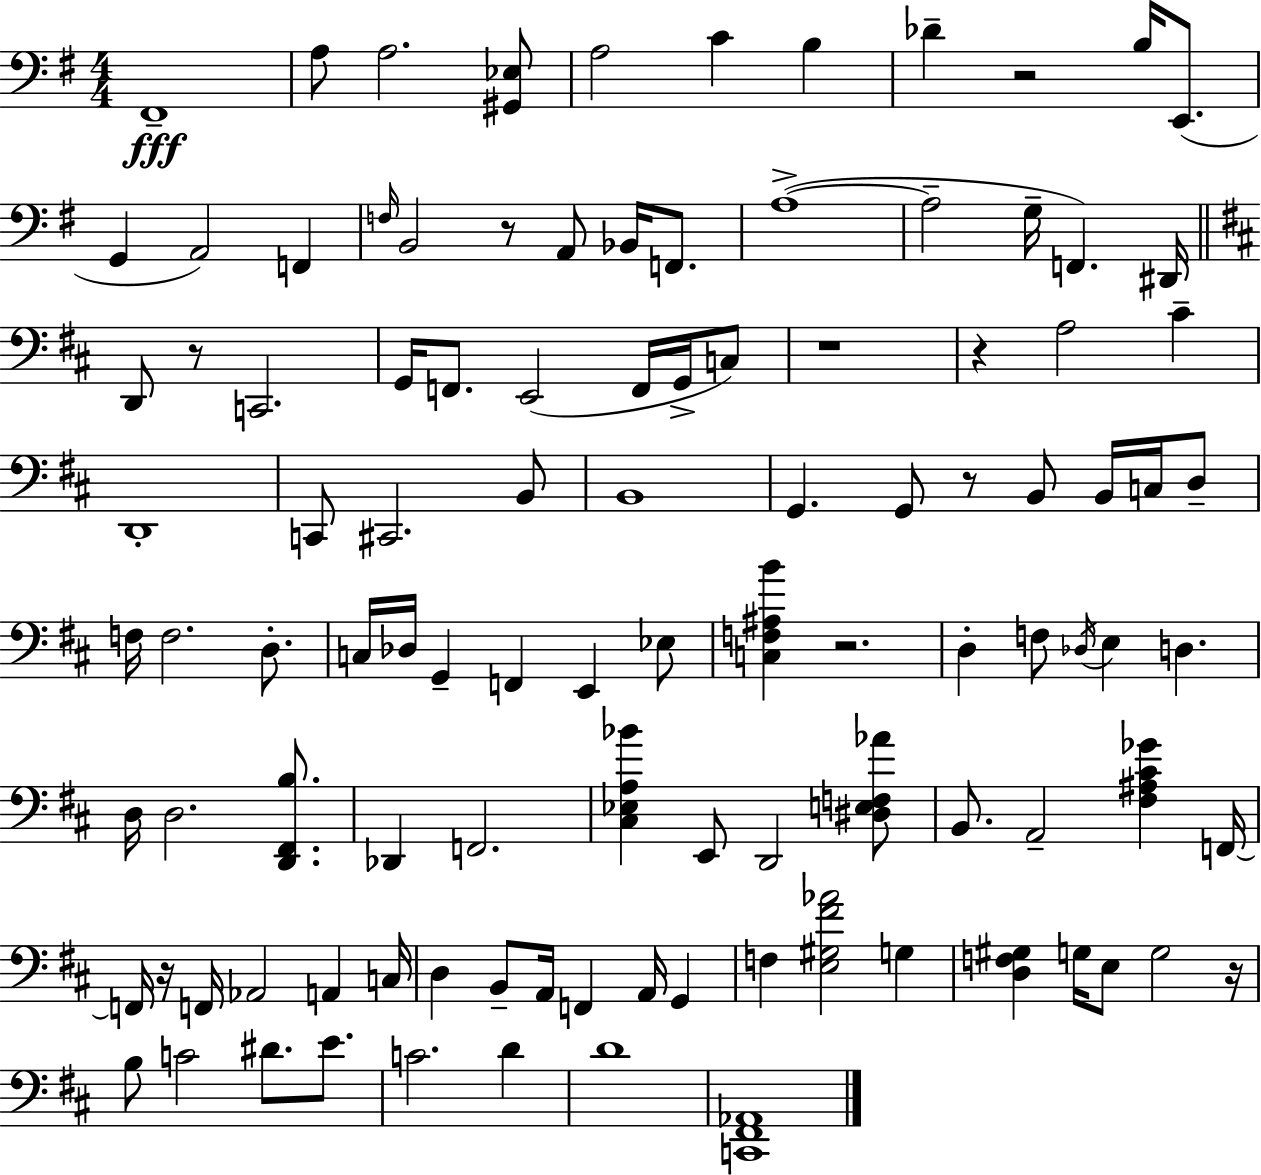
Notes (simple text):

F#2/w A3/e A3/h. [G#2,Eb3]/e A3/h C4/q B3/q Db4/q R/h B3/s E2/e. G2/q A2/h F2/q {F3/s} B2/h R/e A2/e Bb2/s F2/e. A3/w A3/h G3/s F2/q. D#2/s D2/e R/e C2/h. G2/s F2/e. E2/h F2/s G2/s C3/e R/w R/q A3/h C#4/q D2/w C2/e C#2/h. B2/e B2/w G2/q. G2/e R/e B2/e B2/s C3/s D3/e F3/s F3/h. D3/e. C3/s Db3/s G2/q F2/q E2/q Eb3/e [C3,F3,A#3,B4]/q R/h. D3/q F3/e {Db3/s} E3/q D3/q. D3/s D3/h. [D2,F#2,B3]/e. Db2/q F2/h. [C#3,Eb3,A3,Bb4]/q E2/e D2/h [D#3,E3,F3,Ab4]/e B2/e. A2/h [F#3,A#3,C#4,Gb4]/q F2/s F2/s R/s F2/s Ab2/h A2/q C3/s D3/q B2/e A2/s F2/q A2/s G2/q F3/q [E3,G#3,F#4,Ab4]/h G3/q [D3,F3,G#3]/q G3/s E3/e G3/h R/s B3/e C4/h D#4/e. E4/e. C4/h. D4/q D4/w [C2,F#2,Ab2]/w